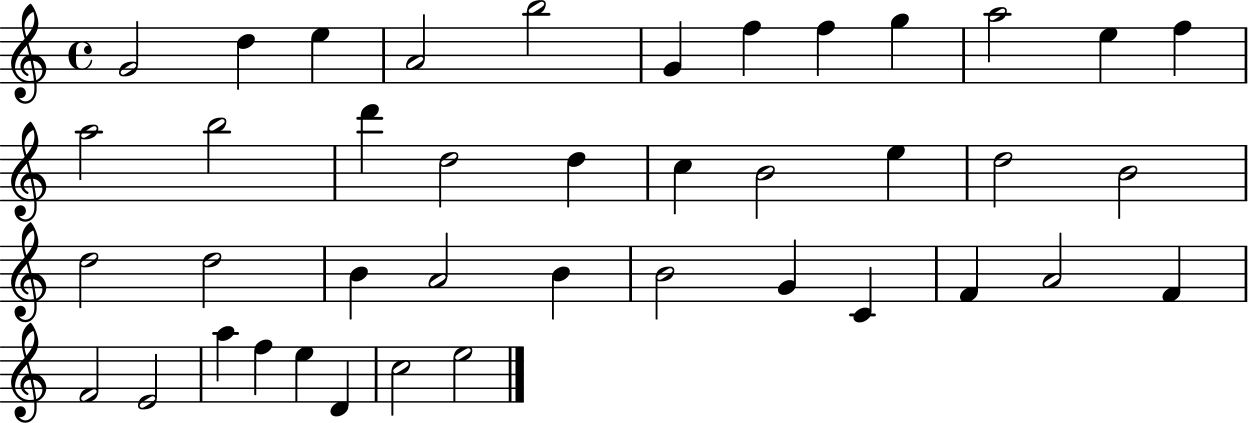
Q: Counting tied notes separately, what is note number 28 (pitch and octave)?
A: B4